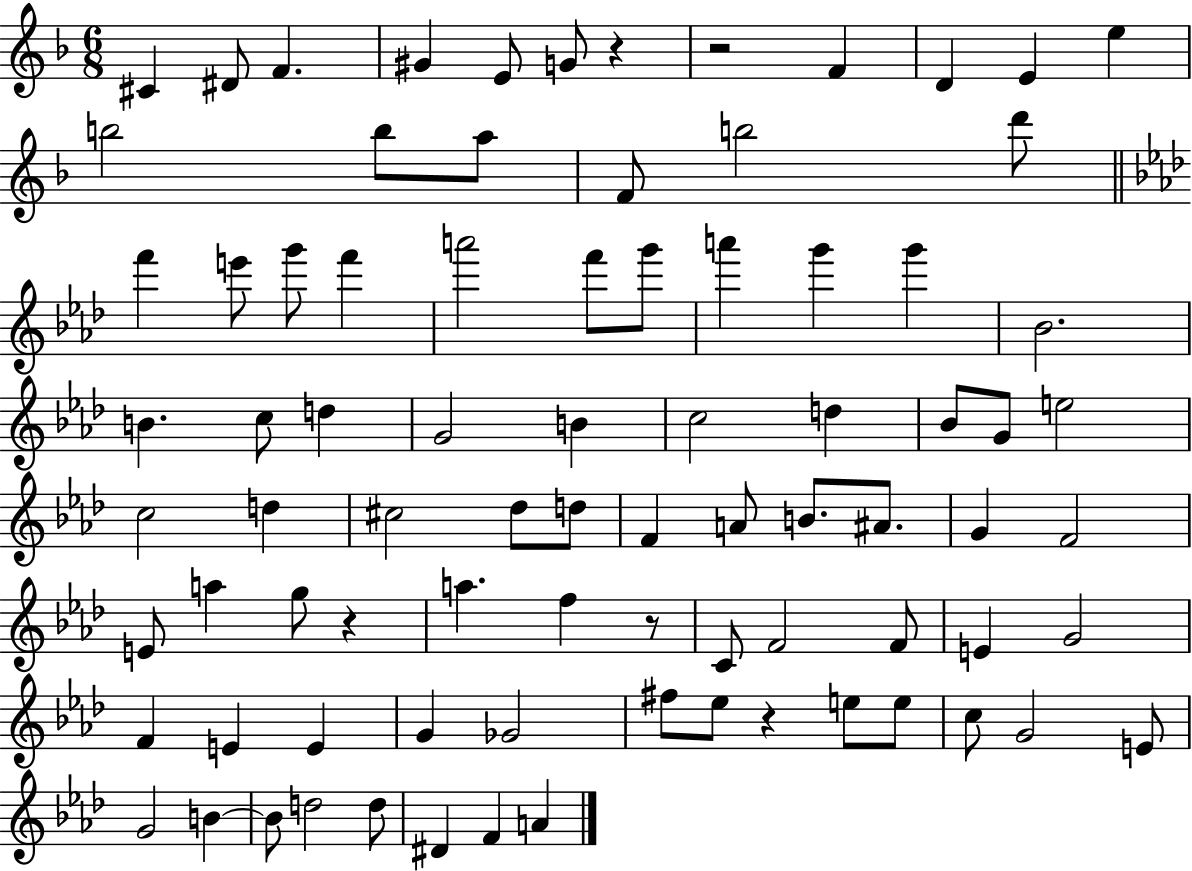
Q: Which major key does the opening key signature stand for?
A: F major